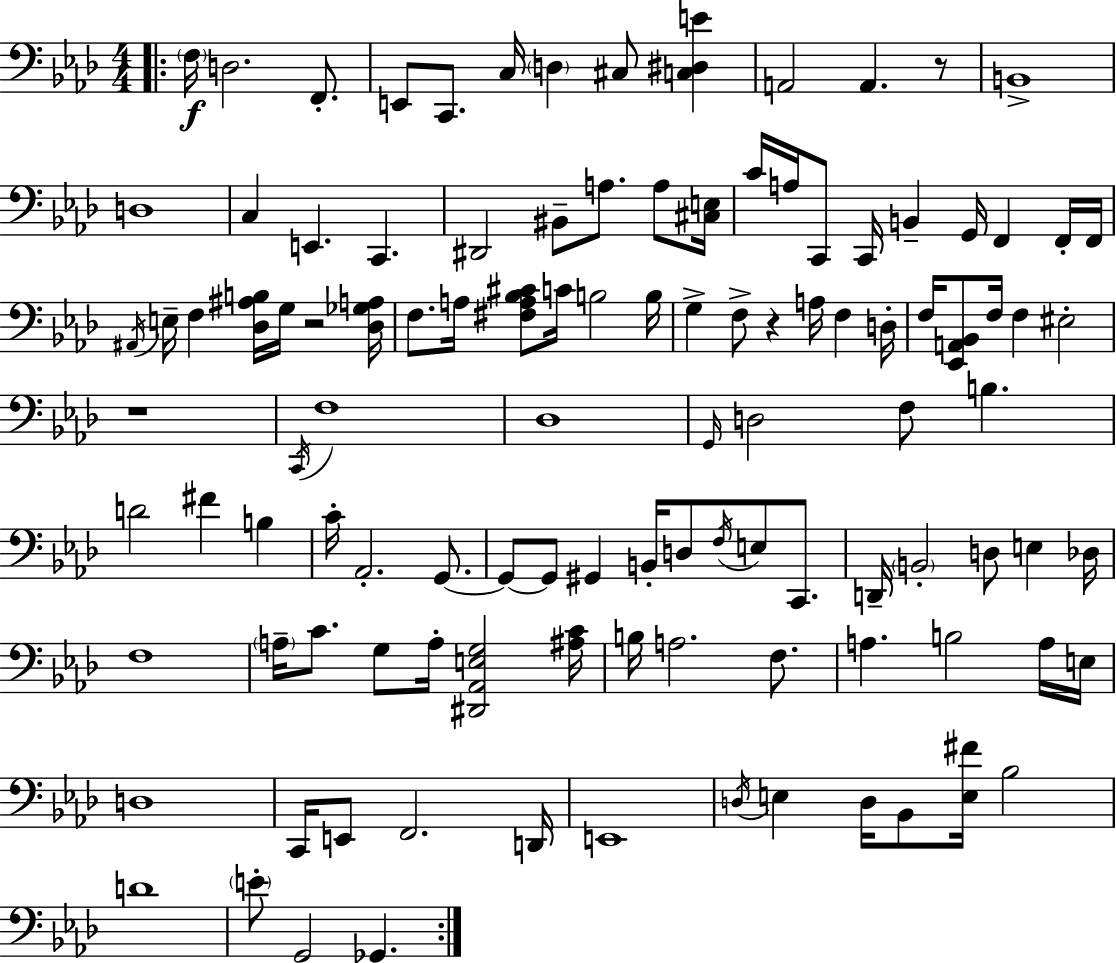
{
  \clef bass
  \numericTimeSignature
  \time 4/4
  \key aes \major
  \repeat volta 2 { \bar ".|:" \parenthesize f16\f d2. f,8.-. | e,8 c,8. c16 \parenthesize d4 cis8 <c dis e'>4 | a,2 a,4. r8 | b,1-> | \break d1 | c4 e,4. c,4. | dis,2 bis,8-- a8. a8 <cis e>16 | c'16 a16 c,8 c,16 b,4-- g,16 f,4 f,16-. f,16 | \break \acciaccatura { ais,16 } e16-- f4 <des ais b>16 g16 r2 <des ges a>16 | f8. a16 <fis a bes cis'>8 c'16 b2 b16 | g4-> f8-> r4 a16 f4 d16-. | f16 <ees, a, bes,>8 f16 f4 eis2-. | \break r1 | \acciaccatura { c,16 } f1 | des1 | \grace { g,16 } d2 f8 b4. | \break d'2 fis'4 b4 | c'16-. aes,2.-. g,8.~ | g,8~ g,8 gis,4 b,16-. d8 \acciaccatura { f16 } e8 c,8. | d,16-- \parenthesize b,2-. d8 e4 des16 | \break f1 | \parenthesize a16-- c'8. g8 a16-. <dis, aes, e g>2 <ais c'>16 | b16 a2. f8. | a4. b2 a16 e16 | \break d1 | c,16 e,8 f,2. d,16 | e,1 | \acciaccatura { d16 } e4 d16 bes,8 <e fis'>16 bes2 | \break d'1 | \parenthesize e'8-. g,2 ges,4. | }
}